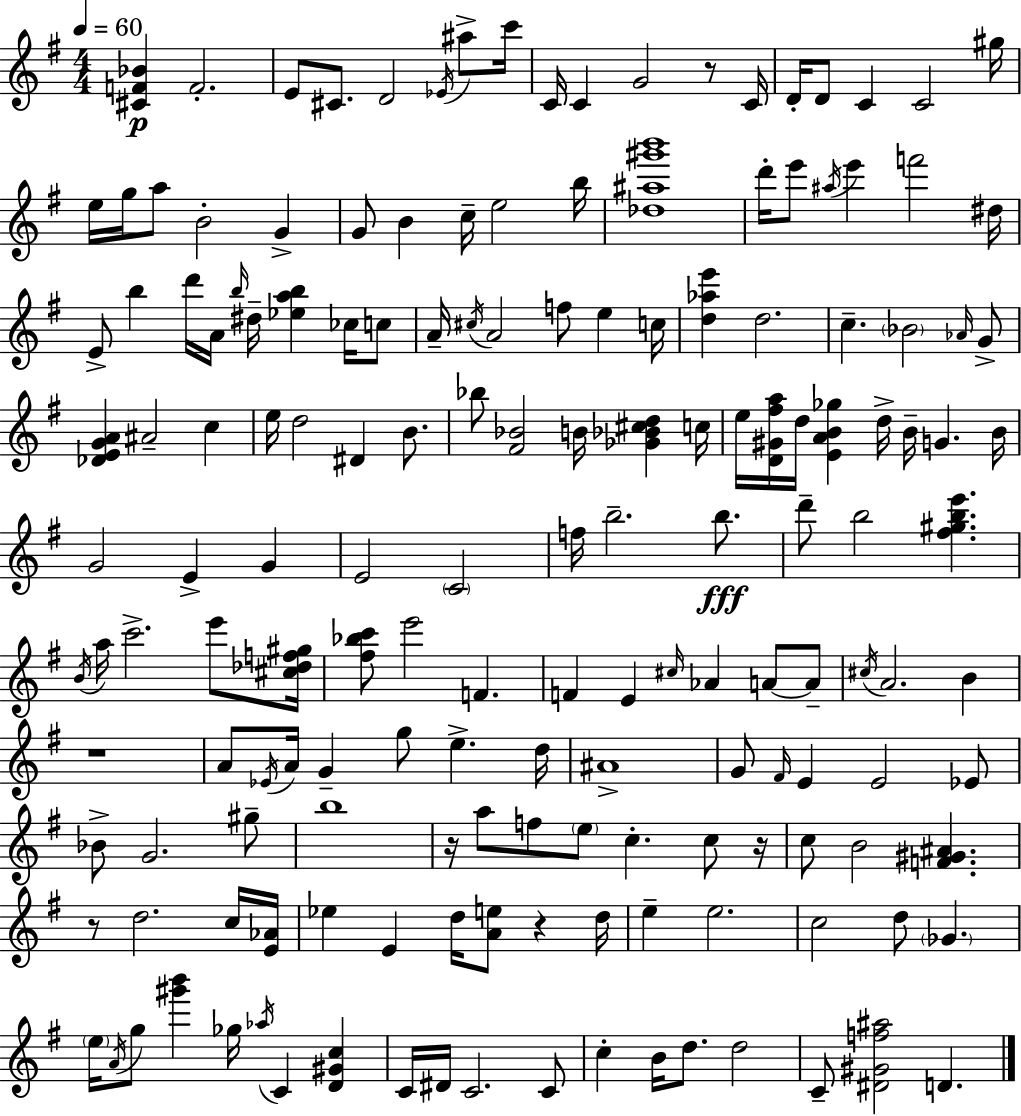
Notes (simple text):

[C#4,F4,Bb4]/q F4/h. E4/e C#4/e. D4/h {Eb4/s} A#5/e C6/s C4/s C4/q G4/h R/e C4/s D4/s D4/e C4/q C4/h G#5/s E5/s G5/s A5/e B4/h G4/q G4/e B4/q C5/s E5/h B5/s [Db5,A#5,G#6,B6]/w D6/s E6/e {A#5/s} E6/q F6/h D#5/s E4/e B5/q D6/s A4/s {B5/s} D#5/s [Eb5,A5,B5]/q Cb5/s C5/e A4/s {C#5/s} A4/h F5/e E5/q C5/s [D5,Ab5,E6]/q D5/h. C5/q. Bb4/h {Ab4/s} G4/e [Db4,E4,G4,A4]/q A#4/h C5/q E5/s D5/h D#4/q B4/e. Bb5/e [F#4,Bb4]/h B4/s [Gb4,Bb4,C#5,D5]/q C5/s E5/s [D4,G#4,F#5,A5]/s D5/s [E4,A4,B4,Gb5]/q D5/s B4/s G4/q. B4/s G4/h E4/q G4/q E4/h C4/h F5/s B5/h. B5/e. D6/e B5/h [F#5,G#5,B5,E6]/q. {B4/s} A5/s C6/h. E6/e [C#5,Db5,F5,G#5]/s [F#5,Bb5,C6]/e E6/h F4/q. F4/q E4/q {C#5/s} Ab4/q A4/e A4/e {C#5/s} A4/h. B4/q R/w A4/e {Eb4/s} A4/s G4/q G5/e E5/q. D5/s A#4/w G4/e {F#4/s} E4/q E4/h Eb4/e Bb4/e G4/h. G#5/e B5/w R/s A5/e F5/e E5/e C5/q. C5/e R/s C5/e B4/h [F4,G#4,A#4]/q. R/e D5/h. C5/s [E4,Ab4]/s Eb5/q E4/q D5/s [A4,E5]/e R/q D5/s E5/q E5/h. C5/h D5/e Gb4/q. E5/s {A4/s} G5/e [G#6,B6]/q Gb5/s {Ab5/s} C4/q [D4,G#4,C5]/q C4/s D#4/s C4/h. C4/e C5/q B4/s D5/e. D5/h C4/e [D#4,G#4,F5,A#5]/h D4/q.